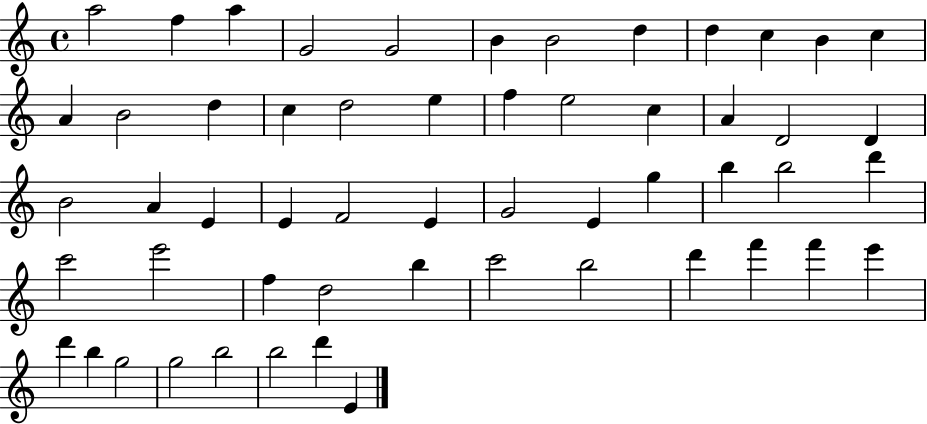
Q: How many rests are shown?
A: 0